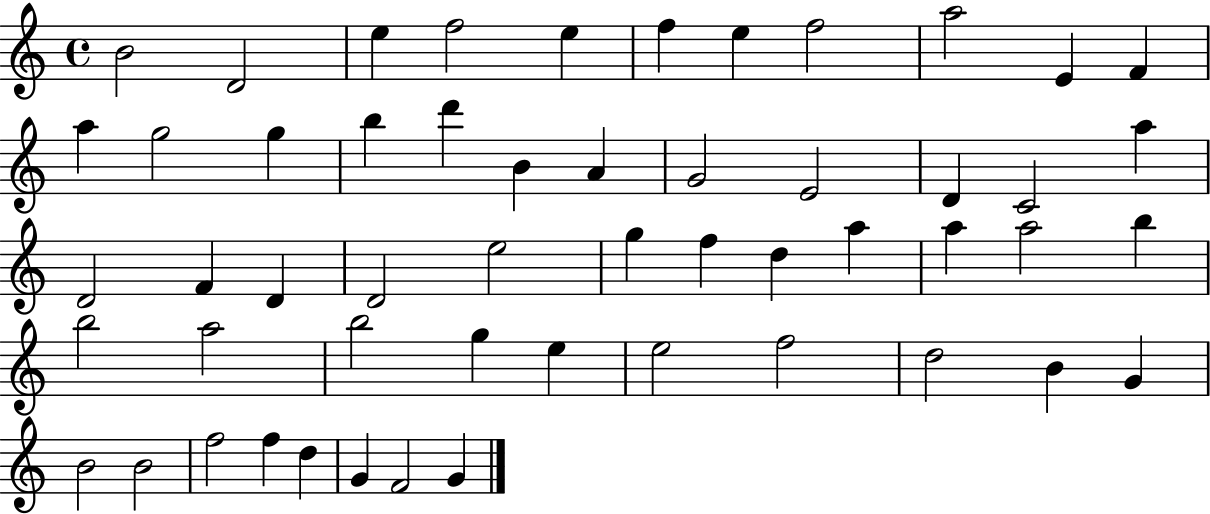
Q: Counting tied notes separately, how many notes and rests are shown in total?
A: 53